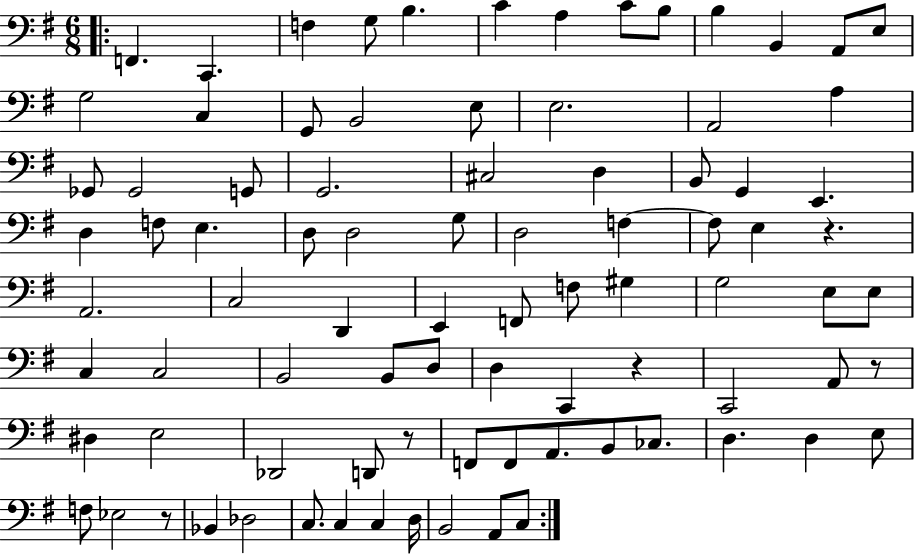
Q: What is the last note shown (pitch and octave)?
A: C3